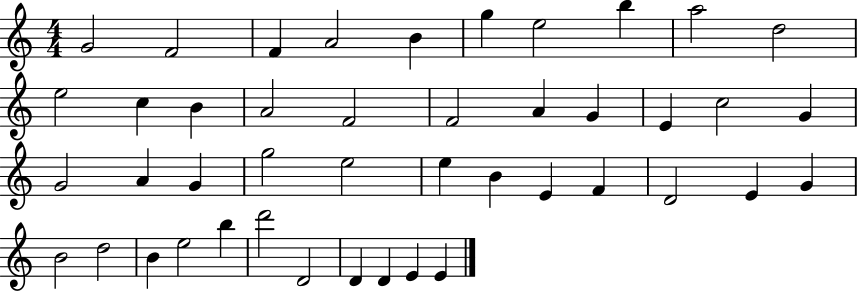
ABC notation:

X:1
T:
M:4/4
L:1/8
K:C
G4 F4 | F2 A4 B2 | g2 e4 b2 | a4 d4 |
e4 c2 B2 | A4 F4 | F4 A2 G2 | E2 c4 G2 |
G4 A2 G2 | g4 e4 | e2 B2 E2 F2 | D4 E2 G2 |
B4 d4 | B2 e4 b2 | d'4 D4 | D2 D2 E2 E2 |]